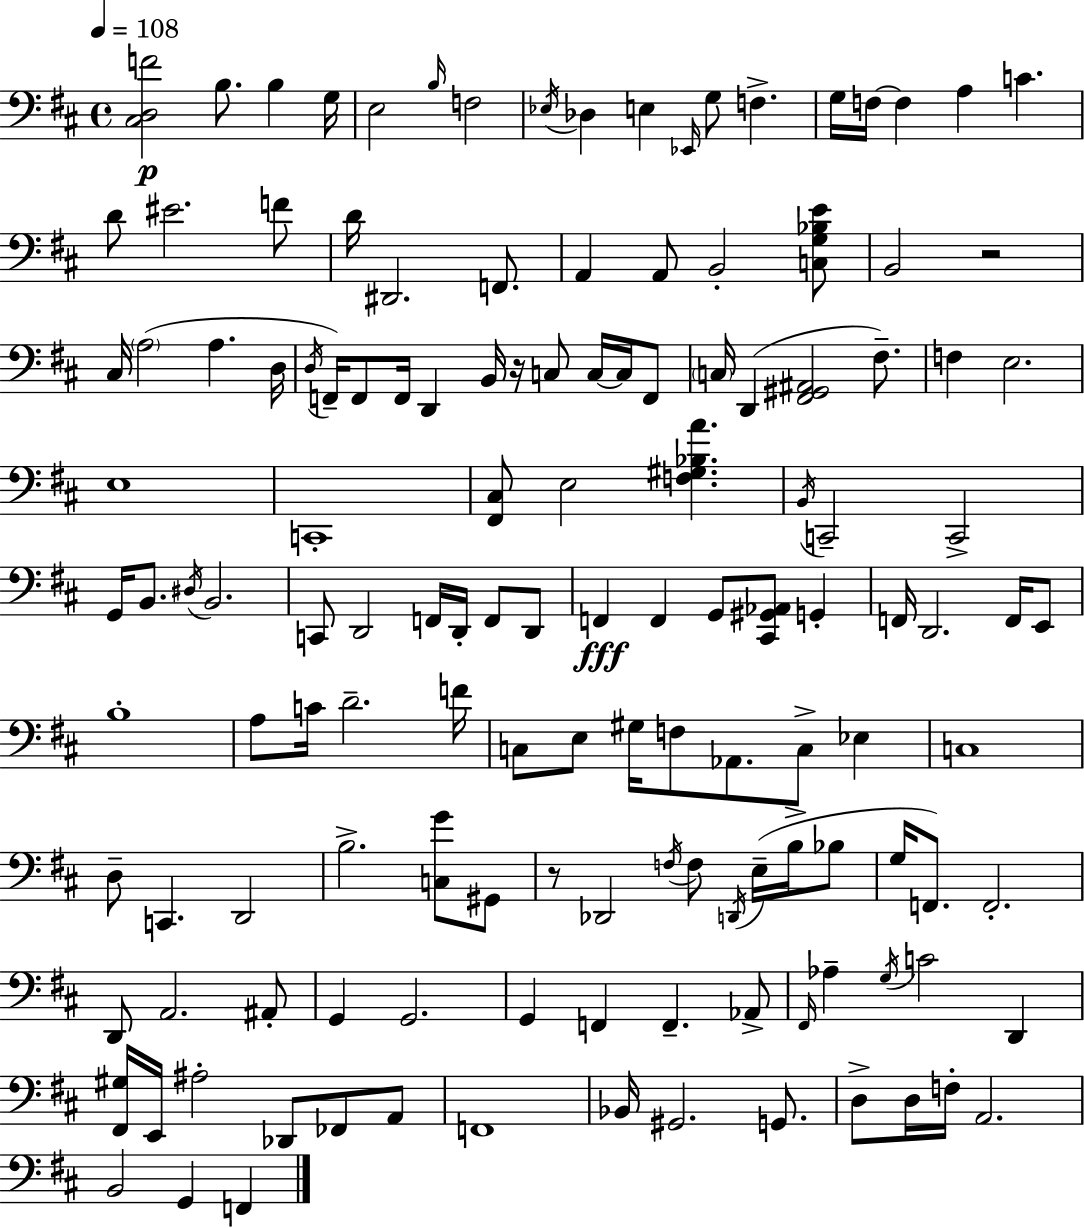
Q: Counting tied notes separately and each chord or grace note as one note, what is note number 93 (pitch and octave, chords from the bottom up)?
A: B3